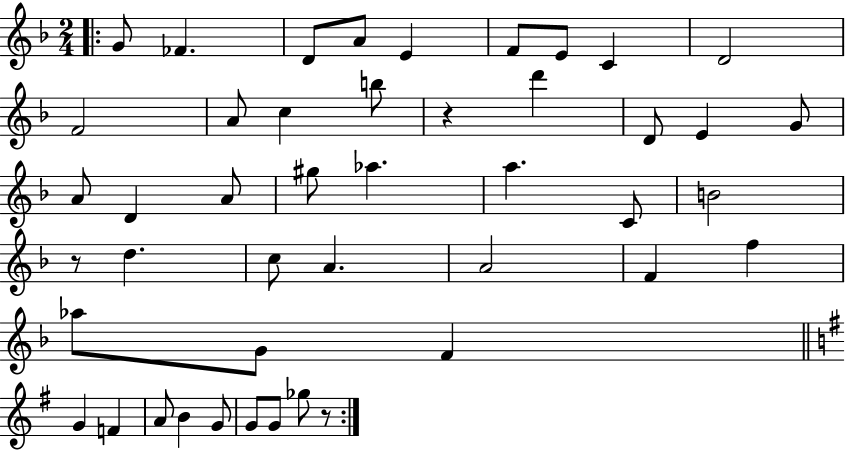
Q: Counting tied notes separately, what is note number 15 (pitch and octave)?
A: D4